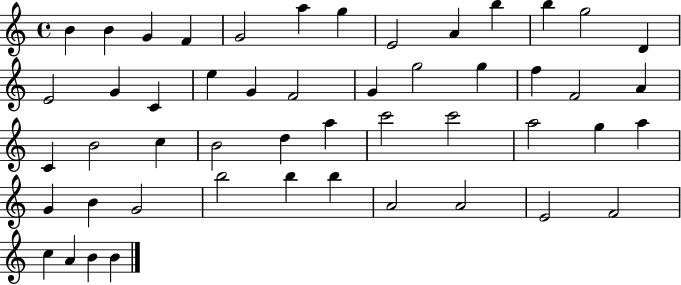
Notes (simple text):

B4/q B4/q G4/q F4/q G4/h A5/q G5/q E4/h A4/q B5/q B5/q G5/h D4/q E4/h G4/q C4/q E5/q G4/q F4/h G4/q G5/h G5/q F5/q F4/h A4/q C4/q B4/h C5/q B4/h D5/q A5/q C6/h C6/h A5/h G5/q A5/q G4/q B4/q G4/h B5/h B5/q B5/q A4/h A4/h E4/h F4/h C5/q A4/q B4/q B4/q